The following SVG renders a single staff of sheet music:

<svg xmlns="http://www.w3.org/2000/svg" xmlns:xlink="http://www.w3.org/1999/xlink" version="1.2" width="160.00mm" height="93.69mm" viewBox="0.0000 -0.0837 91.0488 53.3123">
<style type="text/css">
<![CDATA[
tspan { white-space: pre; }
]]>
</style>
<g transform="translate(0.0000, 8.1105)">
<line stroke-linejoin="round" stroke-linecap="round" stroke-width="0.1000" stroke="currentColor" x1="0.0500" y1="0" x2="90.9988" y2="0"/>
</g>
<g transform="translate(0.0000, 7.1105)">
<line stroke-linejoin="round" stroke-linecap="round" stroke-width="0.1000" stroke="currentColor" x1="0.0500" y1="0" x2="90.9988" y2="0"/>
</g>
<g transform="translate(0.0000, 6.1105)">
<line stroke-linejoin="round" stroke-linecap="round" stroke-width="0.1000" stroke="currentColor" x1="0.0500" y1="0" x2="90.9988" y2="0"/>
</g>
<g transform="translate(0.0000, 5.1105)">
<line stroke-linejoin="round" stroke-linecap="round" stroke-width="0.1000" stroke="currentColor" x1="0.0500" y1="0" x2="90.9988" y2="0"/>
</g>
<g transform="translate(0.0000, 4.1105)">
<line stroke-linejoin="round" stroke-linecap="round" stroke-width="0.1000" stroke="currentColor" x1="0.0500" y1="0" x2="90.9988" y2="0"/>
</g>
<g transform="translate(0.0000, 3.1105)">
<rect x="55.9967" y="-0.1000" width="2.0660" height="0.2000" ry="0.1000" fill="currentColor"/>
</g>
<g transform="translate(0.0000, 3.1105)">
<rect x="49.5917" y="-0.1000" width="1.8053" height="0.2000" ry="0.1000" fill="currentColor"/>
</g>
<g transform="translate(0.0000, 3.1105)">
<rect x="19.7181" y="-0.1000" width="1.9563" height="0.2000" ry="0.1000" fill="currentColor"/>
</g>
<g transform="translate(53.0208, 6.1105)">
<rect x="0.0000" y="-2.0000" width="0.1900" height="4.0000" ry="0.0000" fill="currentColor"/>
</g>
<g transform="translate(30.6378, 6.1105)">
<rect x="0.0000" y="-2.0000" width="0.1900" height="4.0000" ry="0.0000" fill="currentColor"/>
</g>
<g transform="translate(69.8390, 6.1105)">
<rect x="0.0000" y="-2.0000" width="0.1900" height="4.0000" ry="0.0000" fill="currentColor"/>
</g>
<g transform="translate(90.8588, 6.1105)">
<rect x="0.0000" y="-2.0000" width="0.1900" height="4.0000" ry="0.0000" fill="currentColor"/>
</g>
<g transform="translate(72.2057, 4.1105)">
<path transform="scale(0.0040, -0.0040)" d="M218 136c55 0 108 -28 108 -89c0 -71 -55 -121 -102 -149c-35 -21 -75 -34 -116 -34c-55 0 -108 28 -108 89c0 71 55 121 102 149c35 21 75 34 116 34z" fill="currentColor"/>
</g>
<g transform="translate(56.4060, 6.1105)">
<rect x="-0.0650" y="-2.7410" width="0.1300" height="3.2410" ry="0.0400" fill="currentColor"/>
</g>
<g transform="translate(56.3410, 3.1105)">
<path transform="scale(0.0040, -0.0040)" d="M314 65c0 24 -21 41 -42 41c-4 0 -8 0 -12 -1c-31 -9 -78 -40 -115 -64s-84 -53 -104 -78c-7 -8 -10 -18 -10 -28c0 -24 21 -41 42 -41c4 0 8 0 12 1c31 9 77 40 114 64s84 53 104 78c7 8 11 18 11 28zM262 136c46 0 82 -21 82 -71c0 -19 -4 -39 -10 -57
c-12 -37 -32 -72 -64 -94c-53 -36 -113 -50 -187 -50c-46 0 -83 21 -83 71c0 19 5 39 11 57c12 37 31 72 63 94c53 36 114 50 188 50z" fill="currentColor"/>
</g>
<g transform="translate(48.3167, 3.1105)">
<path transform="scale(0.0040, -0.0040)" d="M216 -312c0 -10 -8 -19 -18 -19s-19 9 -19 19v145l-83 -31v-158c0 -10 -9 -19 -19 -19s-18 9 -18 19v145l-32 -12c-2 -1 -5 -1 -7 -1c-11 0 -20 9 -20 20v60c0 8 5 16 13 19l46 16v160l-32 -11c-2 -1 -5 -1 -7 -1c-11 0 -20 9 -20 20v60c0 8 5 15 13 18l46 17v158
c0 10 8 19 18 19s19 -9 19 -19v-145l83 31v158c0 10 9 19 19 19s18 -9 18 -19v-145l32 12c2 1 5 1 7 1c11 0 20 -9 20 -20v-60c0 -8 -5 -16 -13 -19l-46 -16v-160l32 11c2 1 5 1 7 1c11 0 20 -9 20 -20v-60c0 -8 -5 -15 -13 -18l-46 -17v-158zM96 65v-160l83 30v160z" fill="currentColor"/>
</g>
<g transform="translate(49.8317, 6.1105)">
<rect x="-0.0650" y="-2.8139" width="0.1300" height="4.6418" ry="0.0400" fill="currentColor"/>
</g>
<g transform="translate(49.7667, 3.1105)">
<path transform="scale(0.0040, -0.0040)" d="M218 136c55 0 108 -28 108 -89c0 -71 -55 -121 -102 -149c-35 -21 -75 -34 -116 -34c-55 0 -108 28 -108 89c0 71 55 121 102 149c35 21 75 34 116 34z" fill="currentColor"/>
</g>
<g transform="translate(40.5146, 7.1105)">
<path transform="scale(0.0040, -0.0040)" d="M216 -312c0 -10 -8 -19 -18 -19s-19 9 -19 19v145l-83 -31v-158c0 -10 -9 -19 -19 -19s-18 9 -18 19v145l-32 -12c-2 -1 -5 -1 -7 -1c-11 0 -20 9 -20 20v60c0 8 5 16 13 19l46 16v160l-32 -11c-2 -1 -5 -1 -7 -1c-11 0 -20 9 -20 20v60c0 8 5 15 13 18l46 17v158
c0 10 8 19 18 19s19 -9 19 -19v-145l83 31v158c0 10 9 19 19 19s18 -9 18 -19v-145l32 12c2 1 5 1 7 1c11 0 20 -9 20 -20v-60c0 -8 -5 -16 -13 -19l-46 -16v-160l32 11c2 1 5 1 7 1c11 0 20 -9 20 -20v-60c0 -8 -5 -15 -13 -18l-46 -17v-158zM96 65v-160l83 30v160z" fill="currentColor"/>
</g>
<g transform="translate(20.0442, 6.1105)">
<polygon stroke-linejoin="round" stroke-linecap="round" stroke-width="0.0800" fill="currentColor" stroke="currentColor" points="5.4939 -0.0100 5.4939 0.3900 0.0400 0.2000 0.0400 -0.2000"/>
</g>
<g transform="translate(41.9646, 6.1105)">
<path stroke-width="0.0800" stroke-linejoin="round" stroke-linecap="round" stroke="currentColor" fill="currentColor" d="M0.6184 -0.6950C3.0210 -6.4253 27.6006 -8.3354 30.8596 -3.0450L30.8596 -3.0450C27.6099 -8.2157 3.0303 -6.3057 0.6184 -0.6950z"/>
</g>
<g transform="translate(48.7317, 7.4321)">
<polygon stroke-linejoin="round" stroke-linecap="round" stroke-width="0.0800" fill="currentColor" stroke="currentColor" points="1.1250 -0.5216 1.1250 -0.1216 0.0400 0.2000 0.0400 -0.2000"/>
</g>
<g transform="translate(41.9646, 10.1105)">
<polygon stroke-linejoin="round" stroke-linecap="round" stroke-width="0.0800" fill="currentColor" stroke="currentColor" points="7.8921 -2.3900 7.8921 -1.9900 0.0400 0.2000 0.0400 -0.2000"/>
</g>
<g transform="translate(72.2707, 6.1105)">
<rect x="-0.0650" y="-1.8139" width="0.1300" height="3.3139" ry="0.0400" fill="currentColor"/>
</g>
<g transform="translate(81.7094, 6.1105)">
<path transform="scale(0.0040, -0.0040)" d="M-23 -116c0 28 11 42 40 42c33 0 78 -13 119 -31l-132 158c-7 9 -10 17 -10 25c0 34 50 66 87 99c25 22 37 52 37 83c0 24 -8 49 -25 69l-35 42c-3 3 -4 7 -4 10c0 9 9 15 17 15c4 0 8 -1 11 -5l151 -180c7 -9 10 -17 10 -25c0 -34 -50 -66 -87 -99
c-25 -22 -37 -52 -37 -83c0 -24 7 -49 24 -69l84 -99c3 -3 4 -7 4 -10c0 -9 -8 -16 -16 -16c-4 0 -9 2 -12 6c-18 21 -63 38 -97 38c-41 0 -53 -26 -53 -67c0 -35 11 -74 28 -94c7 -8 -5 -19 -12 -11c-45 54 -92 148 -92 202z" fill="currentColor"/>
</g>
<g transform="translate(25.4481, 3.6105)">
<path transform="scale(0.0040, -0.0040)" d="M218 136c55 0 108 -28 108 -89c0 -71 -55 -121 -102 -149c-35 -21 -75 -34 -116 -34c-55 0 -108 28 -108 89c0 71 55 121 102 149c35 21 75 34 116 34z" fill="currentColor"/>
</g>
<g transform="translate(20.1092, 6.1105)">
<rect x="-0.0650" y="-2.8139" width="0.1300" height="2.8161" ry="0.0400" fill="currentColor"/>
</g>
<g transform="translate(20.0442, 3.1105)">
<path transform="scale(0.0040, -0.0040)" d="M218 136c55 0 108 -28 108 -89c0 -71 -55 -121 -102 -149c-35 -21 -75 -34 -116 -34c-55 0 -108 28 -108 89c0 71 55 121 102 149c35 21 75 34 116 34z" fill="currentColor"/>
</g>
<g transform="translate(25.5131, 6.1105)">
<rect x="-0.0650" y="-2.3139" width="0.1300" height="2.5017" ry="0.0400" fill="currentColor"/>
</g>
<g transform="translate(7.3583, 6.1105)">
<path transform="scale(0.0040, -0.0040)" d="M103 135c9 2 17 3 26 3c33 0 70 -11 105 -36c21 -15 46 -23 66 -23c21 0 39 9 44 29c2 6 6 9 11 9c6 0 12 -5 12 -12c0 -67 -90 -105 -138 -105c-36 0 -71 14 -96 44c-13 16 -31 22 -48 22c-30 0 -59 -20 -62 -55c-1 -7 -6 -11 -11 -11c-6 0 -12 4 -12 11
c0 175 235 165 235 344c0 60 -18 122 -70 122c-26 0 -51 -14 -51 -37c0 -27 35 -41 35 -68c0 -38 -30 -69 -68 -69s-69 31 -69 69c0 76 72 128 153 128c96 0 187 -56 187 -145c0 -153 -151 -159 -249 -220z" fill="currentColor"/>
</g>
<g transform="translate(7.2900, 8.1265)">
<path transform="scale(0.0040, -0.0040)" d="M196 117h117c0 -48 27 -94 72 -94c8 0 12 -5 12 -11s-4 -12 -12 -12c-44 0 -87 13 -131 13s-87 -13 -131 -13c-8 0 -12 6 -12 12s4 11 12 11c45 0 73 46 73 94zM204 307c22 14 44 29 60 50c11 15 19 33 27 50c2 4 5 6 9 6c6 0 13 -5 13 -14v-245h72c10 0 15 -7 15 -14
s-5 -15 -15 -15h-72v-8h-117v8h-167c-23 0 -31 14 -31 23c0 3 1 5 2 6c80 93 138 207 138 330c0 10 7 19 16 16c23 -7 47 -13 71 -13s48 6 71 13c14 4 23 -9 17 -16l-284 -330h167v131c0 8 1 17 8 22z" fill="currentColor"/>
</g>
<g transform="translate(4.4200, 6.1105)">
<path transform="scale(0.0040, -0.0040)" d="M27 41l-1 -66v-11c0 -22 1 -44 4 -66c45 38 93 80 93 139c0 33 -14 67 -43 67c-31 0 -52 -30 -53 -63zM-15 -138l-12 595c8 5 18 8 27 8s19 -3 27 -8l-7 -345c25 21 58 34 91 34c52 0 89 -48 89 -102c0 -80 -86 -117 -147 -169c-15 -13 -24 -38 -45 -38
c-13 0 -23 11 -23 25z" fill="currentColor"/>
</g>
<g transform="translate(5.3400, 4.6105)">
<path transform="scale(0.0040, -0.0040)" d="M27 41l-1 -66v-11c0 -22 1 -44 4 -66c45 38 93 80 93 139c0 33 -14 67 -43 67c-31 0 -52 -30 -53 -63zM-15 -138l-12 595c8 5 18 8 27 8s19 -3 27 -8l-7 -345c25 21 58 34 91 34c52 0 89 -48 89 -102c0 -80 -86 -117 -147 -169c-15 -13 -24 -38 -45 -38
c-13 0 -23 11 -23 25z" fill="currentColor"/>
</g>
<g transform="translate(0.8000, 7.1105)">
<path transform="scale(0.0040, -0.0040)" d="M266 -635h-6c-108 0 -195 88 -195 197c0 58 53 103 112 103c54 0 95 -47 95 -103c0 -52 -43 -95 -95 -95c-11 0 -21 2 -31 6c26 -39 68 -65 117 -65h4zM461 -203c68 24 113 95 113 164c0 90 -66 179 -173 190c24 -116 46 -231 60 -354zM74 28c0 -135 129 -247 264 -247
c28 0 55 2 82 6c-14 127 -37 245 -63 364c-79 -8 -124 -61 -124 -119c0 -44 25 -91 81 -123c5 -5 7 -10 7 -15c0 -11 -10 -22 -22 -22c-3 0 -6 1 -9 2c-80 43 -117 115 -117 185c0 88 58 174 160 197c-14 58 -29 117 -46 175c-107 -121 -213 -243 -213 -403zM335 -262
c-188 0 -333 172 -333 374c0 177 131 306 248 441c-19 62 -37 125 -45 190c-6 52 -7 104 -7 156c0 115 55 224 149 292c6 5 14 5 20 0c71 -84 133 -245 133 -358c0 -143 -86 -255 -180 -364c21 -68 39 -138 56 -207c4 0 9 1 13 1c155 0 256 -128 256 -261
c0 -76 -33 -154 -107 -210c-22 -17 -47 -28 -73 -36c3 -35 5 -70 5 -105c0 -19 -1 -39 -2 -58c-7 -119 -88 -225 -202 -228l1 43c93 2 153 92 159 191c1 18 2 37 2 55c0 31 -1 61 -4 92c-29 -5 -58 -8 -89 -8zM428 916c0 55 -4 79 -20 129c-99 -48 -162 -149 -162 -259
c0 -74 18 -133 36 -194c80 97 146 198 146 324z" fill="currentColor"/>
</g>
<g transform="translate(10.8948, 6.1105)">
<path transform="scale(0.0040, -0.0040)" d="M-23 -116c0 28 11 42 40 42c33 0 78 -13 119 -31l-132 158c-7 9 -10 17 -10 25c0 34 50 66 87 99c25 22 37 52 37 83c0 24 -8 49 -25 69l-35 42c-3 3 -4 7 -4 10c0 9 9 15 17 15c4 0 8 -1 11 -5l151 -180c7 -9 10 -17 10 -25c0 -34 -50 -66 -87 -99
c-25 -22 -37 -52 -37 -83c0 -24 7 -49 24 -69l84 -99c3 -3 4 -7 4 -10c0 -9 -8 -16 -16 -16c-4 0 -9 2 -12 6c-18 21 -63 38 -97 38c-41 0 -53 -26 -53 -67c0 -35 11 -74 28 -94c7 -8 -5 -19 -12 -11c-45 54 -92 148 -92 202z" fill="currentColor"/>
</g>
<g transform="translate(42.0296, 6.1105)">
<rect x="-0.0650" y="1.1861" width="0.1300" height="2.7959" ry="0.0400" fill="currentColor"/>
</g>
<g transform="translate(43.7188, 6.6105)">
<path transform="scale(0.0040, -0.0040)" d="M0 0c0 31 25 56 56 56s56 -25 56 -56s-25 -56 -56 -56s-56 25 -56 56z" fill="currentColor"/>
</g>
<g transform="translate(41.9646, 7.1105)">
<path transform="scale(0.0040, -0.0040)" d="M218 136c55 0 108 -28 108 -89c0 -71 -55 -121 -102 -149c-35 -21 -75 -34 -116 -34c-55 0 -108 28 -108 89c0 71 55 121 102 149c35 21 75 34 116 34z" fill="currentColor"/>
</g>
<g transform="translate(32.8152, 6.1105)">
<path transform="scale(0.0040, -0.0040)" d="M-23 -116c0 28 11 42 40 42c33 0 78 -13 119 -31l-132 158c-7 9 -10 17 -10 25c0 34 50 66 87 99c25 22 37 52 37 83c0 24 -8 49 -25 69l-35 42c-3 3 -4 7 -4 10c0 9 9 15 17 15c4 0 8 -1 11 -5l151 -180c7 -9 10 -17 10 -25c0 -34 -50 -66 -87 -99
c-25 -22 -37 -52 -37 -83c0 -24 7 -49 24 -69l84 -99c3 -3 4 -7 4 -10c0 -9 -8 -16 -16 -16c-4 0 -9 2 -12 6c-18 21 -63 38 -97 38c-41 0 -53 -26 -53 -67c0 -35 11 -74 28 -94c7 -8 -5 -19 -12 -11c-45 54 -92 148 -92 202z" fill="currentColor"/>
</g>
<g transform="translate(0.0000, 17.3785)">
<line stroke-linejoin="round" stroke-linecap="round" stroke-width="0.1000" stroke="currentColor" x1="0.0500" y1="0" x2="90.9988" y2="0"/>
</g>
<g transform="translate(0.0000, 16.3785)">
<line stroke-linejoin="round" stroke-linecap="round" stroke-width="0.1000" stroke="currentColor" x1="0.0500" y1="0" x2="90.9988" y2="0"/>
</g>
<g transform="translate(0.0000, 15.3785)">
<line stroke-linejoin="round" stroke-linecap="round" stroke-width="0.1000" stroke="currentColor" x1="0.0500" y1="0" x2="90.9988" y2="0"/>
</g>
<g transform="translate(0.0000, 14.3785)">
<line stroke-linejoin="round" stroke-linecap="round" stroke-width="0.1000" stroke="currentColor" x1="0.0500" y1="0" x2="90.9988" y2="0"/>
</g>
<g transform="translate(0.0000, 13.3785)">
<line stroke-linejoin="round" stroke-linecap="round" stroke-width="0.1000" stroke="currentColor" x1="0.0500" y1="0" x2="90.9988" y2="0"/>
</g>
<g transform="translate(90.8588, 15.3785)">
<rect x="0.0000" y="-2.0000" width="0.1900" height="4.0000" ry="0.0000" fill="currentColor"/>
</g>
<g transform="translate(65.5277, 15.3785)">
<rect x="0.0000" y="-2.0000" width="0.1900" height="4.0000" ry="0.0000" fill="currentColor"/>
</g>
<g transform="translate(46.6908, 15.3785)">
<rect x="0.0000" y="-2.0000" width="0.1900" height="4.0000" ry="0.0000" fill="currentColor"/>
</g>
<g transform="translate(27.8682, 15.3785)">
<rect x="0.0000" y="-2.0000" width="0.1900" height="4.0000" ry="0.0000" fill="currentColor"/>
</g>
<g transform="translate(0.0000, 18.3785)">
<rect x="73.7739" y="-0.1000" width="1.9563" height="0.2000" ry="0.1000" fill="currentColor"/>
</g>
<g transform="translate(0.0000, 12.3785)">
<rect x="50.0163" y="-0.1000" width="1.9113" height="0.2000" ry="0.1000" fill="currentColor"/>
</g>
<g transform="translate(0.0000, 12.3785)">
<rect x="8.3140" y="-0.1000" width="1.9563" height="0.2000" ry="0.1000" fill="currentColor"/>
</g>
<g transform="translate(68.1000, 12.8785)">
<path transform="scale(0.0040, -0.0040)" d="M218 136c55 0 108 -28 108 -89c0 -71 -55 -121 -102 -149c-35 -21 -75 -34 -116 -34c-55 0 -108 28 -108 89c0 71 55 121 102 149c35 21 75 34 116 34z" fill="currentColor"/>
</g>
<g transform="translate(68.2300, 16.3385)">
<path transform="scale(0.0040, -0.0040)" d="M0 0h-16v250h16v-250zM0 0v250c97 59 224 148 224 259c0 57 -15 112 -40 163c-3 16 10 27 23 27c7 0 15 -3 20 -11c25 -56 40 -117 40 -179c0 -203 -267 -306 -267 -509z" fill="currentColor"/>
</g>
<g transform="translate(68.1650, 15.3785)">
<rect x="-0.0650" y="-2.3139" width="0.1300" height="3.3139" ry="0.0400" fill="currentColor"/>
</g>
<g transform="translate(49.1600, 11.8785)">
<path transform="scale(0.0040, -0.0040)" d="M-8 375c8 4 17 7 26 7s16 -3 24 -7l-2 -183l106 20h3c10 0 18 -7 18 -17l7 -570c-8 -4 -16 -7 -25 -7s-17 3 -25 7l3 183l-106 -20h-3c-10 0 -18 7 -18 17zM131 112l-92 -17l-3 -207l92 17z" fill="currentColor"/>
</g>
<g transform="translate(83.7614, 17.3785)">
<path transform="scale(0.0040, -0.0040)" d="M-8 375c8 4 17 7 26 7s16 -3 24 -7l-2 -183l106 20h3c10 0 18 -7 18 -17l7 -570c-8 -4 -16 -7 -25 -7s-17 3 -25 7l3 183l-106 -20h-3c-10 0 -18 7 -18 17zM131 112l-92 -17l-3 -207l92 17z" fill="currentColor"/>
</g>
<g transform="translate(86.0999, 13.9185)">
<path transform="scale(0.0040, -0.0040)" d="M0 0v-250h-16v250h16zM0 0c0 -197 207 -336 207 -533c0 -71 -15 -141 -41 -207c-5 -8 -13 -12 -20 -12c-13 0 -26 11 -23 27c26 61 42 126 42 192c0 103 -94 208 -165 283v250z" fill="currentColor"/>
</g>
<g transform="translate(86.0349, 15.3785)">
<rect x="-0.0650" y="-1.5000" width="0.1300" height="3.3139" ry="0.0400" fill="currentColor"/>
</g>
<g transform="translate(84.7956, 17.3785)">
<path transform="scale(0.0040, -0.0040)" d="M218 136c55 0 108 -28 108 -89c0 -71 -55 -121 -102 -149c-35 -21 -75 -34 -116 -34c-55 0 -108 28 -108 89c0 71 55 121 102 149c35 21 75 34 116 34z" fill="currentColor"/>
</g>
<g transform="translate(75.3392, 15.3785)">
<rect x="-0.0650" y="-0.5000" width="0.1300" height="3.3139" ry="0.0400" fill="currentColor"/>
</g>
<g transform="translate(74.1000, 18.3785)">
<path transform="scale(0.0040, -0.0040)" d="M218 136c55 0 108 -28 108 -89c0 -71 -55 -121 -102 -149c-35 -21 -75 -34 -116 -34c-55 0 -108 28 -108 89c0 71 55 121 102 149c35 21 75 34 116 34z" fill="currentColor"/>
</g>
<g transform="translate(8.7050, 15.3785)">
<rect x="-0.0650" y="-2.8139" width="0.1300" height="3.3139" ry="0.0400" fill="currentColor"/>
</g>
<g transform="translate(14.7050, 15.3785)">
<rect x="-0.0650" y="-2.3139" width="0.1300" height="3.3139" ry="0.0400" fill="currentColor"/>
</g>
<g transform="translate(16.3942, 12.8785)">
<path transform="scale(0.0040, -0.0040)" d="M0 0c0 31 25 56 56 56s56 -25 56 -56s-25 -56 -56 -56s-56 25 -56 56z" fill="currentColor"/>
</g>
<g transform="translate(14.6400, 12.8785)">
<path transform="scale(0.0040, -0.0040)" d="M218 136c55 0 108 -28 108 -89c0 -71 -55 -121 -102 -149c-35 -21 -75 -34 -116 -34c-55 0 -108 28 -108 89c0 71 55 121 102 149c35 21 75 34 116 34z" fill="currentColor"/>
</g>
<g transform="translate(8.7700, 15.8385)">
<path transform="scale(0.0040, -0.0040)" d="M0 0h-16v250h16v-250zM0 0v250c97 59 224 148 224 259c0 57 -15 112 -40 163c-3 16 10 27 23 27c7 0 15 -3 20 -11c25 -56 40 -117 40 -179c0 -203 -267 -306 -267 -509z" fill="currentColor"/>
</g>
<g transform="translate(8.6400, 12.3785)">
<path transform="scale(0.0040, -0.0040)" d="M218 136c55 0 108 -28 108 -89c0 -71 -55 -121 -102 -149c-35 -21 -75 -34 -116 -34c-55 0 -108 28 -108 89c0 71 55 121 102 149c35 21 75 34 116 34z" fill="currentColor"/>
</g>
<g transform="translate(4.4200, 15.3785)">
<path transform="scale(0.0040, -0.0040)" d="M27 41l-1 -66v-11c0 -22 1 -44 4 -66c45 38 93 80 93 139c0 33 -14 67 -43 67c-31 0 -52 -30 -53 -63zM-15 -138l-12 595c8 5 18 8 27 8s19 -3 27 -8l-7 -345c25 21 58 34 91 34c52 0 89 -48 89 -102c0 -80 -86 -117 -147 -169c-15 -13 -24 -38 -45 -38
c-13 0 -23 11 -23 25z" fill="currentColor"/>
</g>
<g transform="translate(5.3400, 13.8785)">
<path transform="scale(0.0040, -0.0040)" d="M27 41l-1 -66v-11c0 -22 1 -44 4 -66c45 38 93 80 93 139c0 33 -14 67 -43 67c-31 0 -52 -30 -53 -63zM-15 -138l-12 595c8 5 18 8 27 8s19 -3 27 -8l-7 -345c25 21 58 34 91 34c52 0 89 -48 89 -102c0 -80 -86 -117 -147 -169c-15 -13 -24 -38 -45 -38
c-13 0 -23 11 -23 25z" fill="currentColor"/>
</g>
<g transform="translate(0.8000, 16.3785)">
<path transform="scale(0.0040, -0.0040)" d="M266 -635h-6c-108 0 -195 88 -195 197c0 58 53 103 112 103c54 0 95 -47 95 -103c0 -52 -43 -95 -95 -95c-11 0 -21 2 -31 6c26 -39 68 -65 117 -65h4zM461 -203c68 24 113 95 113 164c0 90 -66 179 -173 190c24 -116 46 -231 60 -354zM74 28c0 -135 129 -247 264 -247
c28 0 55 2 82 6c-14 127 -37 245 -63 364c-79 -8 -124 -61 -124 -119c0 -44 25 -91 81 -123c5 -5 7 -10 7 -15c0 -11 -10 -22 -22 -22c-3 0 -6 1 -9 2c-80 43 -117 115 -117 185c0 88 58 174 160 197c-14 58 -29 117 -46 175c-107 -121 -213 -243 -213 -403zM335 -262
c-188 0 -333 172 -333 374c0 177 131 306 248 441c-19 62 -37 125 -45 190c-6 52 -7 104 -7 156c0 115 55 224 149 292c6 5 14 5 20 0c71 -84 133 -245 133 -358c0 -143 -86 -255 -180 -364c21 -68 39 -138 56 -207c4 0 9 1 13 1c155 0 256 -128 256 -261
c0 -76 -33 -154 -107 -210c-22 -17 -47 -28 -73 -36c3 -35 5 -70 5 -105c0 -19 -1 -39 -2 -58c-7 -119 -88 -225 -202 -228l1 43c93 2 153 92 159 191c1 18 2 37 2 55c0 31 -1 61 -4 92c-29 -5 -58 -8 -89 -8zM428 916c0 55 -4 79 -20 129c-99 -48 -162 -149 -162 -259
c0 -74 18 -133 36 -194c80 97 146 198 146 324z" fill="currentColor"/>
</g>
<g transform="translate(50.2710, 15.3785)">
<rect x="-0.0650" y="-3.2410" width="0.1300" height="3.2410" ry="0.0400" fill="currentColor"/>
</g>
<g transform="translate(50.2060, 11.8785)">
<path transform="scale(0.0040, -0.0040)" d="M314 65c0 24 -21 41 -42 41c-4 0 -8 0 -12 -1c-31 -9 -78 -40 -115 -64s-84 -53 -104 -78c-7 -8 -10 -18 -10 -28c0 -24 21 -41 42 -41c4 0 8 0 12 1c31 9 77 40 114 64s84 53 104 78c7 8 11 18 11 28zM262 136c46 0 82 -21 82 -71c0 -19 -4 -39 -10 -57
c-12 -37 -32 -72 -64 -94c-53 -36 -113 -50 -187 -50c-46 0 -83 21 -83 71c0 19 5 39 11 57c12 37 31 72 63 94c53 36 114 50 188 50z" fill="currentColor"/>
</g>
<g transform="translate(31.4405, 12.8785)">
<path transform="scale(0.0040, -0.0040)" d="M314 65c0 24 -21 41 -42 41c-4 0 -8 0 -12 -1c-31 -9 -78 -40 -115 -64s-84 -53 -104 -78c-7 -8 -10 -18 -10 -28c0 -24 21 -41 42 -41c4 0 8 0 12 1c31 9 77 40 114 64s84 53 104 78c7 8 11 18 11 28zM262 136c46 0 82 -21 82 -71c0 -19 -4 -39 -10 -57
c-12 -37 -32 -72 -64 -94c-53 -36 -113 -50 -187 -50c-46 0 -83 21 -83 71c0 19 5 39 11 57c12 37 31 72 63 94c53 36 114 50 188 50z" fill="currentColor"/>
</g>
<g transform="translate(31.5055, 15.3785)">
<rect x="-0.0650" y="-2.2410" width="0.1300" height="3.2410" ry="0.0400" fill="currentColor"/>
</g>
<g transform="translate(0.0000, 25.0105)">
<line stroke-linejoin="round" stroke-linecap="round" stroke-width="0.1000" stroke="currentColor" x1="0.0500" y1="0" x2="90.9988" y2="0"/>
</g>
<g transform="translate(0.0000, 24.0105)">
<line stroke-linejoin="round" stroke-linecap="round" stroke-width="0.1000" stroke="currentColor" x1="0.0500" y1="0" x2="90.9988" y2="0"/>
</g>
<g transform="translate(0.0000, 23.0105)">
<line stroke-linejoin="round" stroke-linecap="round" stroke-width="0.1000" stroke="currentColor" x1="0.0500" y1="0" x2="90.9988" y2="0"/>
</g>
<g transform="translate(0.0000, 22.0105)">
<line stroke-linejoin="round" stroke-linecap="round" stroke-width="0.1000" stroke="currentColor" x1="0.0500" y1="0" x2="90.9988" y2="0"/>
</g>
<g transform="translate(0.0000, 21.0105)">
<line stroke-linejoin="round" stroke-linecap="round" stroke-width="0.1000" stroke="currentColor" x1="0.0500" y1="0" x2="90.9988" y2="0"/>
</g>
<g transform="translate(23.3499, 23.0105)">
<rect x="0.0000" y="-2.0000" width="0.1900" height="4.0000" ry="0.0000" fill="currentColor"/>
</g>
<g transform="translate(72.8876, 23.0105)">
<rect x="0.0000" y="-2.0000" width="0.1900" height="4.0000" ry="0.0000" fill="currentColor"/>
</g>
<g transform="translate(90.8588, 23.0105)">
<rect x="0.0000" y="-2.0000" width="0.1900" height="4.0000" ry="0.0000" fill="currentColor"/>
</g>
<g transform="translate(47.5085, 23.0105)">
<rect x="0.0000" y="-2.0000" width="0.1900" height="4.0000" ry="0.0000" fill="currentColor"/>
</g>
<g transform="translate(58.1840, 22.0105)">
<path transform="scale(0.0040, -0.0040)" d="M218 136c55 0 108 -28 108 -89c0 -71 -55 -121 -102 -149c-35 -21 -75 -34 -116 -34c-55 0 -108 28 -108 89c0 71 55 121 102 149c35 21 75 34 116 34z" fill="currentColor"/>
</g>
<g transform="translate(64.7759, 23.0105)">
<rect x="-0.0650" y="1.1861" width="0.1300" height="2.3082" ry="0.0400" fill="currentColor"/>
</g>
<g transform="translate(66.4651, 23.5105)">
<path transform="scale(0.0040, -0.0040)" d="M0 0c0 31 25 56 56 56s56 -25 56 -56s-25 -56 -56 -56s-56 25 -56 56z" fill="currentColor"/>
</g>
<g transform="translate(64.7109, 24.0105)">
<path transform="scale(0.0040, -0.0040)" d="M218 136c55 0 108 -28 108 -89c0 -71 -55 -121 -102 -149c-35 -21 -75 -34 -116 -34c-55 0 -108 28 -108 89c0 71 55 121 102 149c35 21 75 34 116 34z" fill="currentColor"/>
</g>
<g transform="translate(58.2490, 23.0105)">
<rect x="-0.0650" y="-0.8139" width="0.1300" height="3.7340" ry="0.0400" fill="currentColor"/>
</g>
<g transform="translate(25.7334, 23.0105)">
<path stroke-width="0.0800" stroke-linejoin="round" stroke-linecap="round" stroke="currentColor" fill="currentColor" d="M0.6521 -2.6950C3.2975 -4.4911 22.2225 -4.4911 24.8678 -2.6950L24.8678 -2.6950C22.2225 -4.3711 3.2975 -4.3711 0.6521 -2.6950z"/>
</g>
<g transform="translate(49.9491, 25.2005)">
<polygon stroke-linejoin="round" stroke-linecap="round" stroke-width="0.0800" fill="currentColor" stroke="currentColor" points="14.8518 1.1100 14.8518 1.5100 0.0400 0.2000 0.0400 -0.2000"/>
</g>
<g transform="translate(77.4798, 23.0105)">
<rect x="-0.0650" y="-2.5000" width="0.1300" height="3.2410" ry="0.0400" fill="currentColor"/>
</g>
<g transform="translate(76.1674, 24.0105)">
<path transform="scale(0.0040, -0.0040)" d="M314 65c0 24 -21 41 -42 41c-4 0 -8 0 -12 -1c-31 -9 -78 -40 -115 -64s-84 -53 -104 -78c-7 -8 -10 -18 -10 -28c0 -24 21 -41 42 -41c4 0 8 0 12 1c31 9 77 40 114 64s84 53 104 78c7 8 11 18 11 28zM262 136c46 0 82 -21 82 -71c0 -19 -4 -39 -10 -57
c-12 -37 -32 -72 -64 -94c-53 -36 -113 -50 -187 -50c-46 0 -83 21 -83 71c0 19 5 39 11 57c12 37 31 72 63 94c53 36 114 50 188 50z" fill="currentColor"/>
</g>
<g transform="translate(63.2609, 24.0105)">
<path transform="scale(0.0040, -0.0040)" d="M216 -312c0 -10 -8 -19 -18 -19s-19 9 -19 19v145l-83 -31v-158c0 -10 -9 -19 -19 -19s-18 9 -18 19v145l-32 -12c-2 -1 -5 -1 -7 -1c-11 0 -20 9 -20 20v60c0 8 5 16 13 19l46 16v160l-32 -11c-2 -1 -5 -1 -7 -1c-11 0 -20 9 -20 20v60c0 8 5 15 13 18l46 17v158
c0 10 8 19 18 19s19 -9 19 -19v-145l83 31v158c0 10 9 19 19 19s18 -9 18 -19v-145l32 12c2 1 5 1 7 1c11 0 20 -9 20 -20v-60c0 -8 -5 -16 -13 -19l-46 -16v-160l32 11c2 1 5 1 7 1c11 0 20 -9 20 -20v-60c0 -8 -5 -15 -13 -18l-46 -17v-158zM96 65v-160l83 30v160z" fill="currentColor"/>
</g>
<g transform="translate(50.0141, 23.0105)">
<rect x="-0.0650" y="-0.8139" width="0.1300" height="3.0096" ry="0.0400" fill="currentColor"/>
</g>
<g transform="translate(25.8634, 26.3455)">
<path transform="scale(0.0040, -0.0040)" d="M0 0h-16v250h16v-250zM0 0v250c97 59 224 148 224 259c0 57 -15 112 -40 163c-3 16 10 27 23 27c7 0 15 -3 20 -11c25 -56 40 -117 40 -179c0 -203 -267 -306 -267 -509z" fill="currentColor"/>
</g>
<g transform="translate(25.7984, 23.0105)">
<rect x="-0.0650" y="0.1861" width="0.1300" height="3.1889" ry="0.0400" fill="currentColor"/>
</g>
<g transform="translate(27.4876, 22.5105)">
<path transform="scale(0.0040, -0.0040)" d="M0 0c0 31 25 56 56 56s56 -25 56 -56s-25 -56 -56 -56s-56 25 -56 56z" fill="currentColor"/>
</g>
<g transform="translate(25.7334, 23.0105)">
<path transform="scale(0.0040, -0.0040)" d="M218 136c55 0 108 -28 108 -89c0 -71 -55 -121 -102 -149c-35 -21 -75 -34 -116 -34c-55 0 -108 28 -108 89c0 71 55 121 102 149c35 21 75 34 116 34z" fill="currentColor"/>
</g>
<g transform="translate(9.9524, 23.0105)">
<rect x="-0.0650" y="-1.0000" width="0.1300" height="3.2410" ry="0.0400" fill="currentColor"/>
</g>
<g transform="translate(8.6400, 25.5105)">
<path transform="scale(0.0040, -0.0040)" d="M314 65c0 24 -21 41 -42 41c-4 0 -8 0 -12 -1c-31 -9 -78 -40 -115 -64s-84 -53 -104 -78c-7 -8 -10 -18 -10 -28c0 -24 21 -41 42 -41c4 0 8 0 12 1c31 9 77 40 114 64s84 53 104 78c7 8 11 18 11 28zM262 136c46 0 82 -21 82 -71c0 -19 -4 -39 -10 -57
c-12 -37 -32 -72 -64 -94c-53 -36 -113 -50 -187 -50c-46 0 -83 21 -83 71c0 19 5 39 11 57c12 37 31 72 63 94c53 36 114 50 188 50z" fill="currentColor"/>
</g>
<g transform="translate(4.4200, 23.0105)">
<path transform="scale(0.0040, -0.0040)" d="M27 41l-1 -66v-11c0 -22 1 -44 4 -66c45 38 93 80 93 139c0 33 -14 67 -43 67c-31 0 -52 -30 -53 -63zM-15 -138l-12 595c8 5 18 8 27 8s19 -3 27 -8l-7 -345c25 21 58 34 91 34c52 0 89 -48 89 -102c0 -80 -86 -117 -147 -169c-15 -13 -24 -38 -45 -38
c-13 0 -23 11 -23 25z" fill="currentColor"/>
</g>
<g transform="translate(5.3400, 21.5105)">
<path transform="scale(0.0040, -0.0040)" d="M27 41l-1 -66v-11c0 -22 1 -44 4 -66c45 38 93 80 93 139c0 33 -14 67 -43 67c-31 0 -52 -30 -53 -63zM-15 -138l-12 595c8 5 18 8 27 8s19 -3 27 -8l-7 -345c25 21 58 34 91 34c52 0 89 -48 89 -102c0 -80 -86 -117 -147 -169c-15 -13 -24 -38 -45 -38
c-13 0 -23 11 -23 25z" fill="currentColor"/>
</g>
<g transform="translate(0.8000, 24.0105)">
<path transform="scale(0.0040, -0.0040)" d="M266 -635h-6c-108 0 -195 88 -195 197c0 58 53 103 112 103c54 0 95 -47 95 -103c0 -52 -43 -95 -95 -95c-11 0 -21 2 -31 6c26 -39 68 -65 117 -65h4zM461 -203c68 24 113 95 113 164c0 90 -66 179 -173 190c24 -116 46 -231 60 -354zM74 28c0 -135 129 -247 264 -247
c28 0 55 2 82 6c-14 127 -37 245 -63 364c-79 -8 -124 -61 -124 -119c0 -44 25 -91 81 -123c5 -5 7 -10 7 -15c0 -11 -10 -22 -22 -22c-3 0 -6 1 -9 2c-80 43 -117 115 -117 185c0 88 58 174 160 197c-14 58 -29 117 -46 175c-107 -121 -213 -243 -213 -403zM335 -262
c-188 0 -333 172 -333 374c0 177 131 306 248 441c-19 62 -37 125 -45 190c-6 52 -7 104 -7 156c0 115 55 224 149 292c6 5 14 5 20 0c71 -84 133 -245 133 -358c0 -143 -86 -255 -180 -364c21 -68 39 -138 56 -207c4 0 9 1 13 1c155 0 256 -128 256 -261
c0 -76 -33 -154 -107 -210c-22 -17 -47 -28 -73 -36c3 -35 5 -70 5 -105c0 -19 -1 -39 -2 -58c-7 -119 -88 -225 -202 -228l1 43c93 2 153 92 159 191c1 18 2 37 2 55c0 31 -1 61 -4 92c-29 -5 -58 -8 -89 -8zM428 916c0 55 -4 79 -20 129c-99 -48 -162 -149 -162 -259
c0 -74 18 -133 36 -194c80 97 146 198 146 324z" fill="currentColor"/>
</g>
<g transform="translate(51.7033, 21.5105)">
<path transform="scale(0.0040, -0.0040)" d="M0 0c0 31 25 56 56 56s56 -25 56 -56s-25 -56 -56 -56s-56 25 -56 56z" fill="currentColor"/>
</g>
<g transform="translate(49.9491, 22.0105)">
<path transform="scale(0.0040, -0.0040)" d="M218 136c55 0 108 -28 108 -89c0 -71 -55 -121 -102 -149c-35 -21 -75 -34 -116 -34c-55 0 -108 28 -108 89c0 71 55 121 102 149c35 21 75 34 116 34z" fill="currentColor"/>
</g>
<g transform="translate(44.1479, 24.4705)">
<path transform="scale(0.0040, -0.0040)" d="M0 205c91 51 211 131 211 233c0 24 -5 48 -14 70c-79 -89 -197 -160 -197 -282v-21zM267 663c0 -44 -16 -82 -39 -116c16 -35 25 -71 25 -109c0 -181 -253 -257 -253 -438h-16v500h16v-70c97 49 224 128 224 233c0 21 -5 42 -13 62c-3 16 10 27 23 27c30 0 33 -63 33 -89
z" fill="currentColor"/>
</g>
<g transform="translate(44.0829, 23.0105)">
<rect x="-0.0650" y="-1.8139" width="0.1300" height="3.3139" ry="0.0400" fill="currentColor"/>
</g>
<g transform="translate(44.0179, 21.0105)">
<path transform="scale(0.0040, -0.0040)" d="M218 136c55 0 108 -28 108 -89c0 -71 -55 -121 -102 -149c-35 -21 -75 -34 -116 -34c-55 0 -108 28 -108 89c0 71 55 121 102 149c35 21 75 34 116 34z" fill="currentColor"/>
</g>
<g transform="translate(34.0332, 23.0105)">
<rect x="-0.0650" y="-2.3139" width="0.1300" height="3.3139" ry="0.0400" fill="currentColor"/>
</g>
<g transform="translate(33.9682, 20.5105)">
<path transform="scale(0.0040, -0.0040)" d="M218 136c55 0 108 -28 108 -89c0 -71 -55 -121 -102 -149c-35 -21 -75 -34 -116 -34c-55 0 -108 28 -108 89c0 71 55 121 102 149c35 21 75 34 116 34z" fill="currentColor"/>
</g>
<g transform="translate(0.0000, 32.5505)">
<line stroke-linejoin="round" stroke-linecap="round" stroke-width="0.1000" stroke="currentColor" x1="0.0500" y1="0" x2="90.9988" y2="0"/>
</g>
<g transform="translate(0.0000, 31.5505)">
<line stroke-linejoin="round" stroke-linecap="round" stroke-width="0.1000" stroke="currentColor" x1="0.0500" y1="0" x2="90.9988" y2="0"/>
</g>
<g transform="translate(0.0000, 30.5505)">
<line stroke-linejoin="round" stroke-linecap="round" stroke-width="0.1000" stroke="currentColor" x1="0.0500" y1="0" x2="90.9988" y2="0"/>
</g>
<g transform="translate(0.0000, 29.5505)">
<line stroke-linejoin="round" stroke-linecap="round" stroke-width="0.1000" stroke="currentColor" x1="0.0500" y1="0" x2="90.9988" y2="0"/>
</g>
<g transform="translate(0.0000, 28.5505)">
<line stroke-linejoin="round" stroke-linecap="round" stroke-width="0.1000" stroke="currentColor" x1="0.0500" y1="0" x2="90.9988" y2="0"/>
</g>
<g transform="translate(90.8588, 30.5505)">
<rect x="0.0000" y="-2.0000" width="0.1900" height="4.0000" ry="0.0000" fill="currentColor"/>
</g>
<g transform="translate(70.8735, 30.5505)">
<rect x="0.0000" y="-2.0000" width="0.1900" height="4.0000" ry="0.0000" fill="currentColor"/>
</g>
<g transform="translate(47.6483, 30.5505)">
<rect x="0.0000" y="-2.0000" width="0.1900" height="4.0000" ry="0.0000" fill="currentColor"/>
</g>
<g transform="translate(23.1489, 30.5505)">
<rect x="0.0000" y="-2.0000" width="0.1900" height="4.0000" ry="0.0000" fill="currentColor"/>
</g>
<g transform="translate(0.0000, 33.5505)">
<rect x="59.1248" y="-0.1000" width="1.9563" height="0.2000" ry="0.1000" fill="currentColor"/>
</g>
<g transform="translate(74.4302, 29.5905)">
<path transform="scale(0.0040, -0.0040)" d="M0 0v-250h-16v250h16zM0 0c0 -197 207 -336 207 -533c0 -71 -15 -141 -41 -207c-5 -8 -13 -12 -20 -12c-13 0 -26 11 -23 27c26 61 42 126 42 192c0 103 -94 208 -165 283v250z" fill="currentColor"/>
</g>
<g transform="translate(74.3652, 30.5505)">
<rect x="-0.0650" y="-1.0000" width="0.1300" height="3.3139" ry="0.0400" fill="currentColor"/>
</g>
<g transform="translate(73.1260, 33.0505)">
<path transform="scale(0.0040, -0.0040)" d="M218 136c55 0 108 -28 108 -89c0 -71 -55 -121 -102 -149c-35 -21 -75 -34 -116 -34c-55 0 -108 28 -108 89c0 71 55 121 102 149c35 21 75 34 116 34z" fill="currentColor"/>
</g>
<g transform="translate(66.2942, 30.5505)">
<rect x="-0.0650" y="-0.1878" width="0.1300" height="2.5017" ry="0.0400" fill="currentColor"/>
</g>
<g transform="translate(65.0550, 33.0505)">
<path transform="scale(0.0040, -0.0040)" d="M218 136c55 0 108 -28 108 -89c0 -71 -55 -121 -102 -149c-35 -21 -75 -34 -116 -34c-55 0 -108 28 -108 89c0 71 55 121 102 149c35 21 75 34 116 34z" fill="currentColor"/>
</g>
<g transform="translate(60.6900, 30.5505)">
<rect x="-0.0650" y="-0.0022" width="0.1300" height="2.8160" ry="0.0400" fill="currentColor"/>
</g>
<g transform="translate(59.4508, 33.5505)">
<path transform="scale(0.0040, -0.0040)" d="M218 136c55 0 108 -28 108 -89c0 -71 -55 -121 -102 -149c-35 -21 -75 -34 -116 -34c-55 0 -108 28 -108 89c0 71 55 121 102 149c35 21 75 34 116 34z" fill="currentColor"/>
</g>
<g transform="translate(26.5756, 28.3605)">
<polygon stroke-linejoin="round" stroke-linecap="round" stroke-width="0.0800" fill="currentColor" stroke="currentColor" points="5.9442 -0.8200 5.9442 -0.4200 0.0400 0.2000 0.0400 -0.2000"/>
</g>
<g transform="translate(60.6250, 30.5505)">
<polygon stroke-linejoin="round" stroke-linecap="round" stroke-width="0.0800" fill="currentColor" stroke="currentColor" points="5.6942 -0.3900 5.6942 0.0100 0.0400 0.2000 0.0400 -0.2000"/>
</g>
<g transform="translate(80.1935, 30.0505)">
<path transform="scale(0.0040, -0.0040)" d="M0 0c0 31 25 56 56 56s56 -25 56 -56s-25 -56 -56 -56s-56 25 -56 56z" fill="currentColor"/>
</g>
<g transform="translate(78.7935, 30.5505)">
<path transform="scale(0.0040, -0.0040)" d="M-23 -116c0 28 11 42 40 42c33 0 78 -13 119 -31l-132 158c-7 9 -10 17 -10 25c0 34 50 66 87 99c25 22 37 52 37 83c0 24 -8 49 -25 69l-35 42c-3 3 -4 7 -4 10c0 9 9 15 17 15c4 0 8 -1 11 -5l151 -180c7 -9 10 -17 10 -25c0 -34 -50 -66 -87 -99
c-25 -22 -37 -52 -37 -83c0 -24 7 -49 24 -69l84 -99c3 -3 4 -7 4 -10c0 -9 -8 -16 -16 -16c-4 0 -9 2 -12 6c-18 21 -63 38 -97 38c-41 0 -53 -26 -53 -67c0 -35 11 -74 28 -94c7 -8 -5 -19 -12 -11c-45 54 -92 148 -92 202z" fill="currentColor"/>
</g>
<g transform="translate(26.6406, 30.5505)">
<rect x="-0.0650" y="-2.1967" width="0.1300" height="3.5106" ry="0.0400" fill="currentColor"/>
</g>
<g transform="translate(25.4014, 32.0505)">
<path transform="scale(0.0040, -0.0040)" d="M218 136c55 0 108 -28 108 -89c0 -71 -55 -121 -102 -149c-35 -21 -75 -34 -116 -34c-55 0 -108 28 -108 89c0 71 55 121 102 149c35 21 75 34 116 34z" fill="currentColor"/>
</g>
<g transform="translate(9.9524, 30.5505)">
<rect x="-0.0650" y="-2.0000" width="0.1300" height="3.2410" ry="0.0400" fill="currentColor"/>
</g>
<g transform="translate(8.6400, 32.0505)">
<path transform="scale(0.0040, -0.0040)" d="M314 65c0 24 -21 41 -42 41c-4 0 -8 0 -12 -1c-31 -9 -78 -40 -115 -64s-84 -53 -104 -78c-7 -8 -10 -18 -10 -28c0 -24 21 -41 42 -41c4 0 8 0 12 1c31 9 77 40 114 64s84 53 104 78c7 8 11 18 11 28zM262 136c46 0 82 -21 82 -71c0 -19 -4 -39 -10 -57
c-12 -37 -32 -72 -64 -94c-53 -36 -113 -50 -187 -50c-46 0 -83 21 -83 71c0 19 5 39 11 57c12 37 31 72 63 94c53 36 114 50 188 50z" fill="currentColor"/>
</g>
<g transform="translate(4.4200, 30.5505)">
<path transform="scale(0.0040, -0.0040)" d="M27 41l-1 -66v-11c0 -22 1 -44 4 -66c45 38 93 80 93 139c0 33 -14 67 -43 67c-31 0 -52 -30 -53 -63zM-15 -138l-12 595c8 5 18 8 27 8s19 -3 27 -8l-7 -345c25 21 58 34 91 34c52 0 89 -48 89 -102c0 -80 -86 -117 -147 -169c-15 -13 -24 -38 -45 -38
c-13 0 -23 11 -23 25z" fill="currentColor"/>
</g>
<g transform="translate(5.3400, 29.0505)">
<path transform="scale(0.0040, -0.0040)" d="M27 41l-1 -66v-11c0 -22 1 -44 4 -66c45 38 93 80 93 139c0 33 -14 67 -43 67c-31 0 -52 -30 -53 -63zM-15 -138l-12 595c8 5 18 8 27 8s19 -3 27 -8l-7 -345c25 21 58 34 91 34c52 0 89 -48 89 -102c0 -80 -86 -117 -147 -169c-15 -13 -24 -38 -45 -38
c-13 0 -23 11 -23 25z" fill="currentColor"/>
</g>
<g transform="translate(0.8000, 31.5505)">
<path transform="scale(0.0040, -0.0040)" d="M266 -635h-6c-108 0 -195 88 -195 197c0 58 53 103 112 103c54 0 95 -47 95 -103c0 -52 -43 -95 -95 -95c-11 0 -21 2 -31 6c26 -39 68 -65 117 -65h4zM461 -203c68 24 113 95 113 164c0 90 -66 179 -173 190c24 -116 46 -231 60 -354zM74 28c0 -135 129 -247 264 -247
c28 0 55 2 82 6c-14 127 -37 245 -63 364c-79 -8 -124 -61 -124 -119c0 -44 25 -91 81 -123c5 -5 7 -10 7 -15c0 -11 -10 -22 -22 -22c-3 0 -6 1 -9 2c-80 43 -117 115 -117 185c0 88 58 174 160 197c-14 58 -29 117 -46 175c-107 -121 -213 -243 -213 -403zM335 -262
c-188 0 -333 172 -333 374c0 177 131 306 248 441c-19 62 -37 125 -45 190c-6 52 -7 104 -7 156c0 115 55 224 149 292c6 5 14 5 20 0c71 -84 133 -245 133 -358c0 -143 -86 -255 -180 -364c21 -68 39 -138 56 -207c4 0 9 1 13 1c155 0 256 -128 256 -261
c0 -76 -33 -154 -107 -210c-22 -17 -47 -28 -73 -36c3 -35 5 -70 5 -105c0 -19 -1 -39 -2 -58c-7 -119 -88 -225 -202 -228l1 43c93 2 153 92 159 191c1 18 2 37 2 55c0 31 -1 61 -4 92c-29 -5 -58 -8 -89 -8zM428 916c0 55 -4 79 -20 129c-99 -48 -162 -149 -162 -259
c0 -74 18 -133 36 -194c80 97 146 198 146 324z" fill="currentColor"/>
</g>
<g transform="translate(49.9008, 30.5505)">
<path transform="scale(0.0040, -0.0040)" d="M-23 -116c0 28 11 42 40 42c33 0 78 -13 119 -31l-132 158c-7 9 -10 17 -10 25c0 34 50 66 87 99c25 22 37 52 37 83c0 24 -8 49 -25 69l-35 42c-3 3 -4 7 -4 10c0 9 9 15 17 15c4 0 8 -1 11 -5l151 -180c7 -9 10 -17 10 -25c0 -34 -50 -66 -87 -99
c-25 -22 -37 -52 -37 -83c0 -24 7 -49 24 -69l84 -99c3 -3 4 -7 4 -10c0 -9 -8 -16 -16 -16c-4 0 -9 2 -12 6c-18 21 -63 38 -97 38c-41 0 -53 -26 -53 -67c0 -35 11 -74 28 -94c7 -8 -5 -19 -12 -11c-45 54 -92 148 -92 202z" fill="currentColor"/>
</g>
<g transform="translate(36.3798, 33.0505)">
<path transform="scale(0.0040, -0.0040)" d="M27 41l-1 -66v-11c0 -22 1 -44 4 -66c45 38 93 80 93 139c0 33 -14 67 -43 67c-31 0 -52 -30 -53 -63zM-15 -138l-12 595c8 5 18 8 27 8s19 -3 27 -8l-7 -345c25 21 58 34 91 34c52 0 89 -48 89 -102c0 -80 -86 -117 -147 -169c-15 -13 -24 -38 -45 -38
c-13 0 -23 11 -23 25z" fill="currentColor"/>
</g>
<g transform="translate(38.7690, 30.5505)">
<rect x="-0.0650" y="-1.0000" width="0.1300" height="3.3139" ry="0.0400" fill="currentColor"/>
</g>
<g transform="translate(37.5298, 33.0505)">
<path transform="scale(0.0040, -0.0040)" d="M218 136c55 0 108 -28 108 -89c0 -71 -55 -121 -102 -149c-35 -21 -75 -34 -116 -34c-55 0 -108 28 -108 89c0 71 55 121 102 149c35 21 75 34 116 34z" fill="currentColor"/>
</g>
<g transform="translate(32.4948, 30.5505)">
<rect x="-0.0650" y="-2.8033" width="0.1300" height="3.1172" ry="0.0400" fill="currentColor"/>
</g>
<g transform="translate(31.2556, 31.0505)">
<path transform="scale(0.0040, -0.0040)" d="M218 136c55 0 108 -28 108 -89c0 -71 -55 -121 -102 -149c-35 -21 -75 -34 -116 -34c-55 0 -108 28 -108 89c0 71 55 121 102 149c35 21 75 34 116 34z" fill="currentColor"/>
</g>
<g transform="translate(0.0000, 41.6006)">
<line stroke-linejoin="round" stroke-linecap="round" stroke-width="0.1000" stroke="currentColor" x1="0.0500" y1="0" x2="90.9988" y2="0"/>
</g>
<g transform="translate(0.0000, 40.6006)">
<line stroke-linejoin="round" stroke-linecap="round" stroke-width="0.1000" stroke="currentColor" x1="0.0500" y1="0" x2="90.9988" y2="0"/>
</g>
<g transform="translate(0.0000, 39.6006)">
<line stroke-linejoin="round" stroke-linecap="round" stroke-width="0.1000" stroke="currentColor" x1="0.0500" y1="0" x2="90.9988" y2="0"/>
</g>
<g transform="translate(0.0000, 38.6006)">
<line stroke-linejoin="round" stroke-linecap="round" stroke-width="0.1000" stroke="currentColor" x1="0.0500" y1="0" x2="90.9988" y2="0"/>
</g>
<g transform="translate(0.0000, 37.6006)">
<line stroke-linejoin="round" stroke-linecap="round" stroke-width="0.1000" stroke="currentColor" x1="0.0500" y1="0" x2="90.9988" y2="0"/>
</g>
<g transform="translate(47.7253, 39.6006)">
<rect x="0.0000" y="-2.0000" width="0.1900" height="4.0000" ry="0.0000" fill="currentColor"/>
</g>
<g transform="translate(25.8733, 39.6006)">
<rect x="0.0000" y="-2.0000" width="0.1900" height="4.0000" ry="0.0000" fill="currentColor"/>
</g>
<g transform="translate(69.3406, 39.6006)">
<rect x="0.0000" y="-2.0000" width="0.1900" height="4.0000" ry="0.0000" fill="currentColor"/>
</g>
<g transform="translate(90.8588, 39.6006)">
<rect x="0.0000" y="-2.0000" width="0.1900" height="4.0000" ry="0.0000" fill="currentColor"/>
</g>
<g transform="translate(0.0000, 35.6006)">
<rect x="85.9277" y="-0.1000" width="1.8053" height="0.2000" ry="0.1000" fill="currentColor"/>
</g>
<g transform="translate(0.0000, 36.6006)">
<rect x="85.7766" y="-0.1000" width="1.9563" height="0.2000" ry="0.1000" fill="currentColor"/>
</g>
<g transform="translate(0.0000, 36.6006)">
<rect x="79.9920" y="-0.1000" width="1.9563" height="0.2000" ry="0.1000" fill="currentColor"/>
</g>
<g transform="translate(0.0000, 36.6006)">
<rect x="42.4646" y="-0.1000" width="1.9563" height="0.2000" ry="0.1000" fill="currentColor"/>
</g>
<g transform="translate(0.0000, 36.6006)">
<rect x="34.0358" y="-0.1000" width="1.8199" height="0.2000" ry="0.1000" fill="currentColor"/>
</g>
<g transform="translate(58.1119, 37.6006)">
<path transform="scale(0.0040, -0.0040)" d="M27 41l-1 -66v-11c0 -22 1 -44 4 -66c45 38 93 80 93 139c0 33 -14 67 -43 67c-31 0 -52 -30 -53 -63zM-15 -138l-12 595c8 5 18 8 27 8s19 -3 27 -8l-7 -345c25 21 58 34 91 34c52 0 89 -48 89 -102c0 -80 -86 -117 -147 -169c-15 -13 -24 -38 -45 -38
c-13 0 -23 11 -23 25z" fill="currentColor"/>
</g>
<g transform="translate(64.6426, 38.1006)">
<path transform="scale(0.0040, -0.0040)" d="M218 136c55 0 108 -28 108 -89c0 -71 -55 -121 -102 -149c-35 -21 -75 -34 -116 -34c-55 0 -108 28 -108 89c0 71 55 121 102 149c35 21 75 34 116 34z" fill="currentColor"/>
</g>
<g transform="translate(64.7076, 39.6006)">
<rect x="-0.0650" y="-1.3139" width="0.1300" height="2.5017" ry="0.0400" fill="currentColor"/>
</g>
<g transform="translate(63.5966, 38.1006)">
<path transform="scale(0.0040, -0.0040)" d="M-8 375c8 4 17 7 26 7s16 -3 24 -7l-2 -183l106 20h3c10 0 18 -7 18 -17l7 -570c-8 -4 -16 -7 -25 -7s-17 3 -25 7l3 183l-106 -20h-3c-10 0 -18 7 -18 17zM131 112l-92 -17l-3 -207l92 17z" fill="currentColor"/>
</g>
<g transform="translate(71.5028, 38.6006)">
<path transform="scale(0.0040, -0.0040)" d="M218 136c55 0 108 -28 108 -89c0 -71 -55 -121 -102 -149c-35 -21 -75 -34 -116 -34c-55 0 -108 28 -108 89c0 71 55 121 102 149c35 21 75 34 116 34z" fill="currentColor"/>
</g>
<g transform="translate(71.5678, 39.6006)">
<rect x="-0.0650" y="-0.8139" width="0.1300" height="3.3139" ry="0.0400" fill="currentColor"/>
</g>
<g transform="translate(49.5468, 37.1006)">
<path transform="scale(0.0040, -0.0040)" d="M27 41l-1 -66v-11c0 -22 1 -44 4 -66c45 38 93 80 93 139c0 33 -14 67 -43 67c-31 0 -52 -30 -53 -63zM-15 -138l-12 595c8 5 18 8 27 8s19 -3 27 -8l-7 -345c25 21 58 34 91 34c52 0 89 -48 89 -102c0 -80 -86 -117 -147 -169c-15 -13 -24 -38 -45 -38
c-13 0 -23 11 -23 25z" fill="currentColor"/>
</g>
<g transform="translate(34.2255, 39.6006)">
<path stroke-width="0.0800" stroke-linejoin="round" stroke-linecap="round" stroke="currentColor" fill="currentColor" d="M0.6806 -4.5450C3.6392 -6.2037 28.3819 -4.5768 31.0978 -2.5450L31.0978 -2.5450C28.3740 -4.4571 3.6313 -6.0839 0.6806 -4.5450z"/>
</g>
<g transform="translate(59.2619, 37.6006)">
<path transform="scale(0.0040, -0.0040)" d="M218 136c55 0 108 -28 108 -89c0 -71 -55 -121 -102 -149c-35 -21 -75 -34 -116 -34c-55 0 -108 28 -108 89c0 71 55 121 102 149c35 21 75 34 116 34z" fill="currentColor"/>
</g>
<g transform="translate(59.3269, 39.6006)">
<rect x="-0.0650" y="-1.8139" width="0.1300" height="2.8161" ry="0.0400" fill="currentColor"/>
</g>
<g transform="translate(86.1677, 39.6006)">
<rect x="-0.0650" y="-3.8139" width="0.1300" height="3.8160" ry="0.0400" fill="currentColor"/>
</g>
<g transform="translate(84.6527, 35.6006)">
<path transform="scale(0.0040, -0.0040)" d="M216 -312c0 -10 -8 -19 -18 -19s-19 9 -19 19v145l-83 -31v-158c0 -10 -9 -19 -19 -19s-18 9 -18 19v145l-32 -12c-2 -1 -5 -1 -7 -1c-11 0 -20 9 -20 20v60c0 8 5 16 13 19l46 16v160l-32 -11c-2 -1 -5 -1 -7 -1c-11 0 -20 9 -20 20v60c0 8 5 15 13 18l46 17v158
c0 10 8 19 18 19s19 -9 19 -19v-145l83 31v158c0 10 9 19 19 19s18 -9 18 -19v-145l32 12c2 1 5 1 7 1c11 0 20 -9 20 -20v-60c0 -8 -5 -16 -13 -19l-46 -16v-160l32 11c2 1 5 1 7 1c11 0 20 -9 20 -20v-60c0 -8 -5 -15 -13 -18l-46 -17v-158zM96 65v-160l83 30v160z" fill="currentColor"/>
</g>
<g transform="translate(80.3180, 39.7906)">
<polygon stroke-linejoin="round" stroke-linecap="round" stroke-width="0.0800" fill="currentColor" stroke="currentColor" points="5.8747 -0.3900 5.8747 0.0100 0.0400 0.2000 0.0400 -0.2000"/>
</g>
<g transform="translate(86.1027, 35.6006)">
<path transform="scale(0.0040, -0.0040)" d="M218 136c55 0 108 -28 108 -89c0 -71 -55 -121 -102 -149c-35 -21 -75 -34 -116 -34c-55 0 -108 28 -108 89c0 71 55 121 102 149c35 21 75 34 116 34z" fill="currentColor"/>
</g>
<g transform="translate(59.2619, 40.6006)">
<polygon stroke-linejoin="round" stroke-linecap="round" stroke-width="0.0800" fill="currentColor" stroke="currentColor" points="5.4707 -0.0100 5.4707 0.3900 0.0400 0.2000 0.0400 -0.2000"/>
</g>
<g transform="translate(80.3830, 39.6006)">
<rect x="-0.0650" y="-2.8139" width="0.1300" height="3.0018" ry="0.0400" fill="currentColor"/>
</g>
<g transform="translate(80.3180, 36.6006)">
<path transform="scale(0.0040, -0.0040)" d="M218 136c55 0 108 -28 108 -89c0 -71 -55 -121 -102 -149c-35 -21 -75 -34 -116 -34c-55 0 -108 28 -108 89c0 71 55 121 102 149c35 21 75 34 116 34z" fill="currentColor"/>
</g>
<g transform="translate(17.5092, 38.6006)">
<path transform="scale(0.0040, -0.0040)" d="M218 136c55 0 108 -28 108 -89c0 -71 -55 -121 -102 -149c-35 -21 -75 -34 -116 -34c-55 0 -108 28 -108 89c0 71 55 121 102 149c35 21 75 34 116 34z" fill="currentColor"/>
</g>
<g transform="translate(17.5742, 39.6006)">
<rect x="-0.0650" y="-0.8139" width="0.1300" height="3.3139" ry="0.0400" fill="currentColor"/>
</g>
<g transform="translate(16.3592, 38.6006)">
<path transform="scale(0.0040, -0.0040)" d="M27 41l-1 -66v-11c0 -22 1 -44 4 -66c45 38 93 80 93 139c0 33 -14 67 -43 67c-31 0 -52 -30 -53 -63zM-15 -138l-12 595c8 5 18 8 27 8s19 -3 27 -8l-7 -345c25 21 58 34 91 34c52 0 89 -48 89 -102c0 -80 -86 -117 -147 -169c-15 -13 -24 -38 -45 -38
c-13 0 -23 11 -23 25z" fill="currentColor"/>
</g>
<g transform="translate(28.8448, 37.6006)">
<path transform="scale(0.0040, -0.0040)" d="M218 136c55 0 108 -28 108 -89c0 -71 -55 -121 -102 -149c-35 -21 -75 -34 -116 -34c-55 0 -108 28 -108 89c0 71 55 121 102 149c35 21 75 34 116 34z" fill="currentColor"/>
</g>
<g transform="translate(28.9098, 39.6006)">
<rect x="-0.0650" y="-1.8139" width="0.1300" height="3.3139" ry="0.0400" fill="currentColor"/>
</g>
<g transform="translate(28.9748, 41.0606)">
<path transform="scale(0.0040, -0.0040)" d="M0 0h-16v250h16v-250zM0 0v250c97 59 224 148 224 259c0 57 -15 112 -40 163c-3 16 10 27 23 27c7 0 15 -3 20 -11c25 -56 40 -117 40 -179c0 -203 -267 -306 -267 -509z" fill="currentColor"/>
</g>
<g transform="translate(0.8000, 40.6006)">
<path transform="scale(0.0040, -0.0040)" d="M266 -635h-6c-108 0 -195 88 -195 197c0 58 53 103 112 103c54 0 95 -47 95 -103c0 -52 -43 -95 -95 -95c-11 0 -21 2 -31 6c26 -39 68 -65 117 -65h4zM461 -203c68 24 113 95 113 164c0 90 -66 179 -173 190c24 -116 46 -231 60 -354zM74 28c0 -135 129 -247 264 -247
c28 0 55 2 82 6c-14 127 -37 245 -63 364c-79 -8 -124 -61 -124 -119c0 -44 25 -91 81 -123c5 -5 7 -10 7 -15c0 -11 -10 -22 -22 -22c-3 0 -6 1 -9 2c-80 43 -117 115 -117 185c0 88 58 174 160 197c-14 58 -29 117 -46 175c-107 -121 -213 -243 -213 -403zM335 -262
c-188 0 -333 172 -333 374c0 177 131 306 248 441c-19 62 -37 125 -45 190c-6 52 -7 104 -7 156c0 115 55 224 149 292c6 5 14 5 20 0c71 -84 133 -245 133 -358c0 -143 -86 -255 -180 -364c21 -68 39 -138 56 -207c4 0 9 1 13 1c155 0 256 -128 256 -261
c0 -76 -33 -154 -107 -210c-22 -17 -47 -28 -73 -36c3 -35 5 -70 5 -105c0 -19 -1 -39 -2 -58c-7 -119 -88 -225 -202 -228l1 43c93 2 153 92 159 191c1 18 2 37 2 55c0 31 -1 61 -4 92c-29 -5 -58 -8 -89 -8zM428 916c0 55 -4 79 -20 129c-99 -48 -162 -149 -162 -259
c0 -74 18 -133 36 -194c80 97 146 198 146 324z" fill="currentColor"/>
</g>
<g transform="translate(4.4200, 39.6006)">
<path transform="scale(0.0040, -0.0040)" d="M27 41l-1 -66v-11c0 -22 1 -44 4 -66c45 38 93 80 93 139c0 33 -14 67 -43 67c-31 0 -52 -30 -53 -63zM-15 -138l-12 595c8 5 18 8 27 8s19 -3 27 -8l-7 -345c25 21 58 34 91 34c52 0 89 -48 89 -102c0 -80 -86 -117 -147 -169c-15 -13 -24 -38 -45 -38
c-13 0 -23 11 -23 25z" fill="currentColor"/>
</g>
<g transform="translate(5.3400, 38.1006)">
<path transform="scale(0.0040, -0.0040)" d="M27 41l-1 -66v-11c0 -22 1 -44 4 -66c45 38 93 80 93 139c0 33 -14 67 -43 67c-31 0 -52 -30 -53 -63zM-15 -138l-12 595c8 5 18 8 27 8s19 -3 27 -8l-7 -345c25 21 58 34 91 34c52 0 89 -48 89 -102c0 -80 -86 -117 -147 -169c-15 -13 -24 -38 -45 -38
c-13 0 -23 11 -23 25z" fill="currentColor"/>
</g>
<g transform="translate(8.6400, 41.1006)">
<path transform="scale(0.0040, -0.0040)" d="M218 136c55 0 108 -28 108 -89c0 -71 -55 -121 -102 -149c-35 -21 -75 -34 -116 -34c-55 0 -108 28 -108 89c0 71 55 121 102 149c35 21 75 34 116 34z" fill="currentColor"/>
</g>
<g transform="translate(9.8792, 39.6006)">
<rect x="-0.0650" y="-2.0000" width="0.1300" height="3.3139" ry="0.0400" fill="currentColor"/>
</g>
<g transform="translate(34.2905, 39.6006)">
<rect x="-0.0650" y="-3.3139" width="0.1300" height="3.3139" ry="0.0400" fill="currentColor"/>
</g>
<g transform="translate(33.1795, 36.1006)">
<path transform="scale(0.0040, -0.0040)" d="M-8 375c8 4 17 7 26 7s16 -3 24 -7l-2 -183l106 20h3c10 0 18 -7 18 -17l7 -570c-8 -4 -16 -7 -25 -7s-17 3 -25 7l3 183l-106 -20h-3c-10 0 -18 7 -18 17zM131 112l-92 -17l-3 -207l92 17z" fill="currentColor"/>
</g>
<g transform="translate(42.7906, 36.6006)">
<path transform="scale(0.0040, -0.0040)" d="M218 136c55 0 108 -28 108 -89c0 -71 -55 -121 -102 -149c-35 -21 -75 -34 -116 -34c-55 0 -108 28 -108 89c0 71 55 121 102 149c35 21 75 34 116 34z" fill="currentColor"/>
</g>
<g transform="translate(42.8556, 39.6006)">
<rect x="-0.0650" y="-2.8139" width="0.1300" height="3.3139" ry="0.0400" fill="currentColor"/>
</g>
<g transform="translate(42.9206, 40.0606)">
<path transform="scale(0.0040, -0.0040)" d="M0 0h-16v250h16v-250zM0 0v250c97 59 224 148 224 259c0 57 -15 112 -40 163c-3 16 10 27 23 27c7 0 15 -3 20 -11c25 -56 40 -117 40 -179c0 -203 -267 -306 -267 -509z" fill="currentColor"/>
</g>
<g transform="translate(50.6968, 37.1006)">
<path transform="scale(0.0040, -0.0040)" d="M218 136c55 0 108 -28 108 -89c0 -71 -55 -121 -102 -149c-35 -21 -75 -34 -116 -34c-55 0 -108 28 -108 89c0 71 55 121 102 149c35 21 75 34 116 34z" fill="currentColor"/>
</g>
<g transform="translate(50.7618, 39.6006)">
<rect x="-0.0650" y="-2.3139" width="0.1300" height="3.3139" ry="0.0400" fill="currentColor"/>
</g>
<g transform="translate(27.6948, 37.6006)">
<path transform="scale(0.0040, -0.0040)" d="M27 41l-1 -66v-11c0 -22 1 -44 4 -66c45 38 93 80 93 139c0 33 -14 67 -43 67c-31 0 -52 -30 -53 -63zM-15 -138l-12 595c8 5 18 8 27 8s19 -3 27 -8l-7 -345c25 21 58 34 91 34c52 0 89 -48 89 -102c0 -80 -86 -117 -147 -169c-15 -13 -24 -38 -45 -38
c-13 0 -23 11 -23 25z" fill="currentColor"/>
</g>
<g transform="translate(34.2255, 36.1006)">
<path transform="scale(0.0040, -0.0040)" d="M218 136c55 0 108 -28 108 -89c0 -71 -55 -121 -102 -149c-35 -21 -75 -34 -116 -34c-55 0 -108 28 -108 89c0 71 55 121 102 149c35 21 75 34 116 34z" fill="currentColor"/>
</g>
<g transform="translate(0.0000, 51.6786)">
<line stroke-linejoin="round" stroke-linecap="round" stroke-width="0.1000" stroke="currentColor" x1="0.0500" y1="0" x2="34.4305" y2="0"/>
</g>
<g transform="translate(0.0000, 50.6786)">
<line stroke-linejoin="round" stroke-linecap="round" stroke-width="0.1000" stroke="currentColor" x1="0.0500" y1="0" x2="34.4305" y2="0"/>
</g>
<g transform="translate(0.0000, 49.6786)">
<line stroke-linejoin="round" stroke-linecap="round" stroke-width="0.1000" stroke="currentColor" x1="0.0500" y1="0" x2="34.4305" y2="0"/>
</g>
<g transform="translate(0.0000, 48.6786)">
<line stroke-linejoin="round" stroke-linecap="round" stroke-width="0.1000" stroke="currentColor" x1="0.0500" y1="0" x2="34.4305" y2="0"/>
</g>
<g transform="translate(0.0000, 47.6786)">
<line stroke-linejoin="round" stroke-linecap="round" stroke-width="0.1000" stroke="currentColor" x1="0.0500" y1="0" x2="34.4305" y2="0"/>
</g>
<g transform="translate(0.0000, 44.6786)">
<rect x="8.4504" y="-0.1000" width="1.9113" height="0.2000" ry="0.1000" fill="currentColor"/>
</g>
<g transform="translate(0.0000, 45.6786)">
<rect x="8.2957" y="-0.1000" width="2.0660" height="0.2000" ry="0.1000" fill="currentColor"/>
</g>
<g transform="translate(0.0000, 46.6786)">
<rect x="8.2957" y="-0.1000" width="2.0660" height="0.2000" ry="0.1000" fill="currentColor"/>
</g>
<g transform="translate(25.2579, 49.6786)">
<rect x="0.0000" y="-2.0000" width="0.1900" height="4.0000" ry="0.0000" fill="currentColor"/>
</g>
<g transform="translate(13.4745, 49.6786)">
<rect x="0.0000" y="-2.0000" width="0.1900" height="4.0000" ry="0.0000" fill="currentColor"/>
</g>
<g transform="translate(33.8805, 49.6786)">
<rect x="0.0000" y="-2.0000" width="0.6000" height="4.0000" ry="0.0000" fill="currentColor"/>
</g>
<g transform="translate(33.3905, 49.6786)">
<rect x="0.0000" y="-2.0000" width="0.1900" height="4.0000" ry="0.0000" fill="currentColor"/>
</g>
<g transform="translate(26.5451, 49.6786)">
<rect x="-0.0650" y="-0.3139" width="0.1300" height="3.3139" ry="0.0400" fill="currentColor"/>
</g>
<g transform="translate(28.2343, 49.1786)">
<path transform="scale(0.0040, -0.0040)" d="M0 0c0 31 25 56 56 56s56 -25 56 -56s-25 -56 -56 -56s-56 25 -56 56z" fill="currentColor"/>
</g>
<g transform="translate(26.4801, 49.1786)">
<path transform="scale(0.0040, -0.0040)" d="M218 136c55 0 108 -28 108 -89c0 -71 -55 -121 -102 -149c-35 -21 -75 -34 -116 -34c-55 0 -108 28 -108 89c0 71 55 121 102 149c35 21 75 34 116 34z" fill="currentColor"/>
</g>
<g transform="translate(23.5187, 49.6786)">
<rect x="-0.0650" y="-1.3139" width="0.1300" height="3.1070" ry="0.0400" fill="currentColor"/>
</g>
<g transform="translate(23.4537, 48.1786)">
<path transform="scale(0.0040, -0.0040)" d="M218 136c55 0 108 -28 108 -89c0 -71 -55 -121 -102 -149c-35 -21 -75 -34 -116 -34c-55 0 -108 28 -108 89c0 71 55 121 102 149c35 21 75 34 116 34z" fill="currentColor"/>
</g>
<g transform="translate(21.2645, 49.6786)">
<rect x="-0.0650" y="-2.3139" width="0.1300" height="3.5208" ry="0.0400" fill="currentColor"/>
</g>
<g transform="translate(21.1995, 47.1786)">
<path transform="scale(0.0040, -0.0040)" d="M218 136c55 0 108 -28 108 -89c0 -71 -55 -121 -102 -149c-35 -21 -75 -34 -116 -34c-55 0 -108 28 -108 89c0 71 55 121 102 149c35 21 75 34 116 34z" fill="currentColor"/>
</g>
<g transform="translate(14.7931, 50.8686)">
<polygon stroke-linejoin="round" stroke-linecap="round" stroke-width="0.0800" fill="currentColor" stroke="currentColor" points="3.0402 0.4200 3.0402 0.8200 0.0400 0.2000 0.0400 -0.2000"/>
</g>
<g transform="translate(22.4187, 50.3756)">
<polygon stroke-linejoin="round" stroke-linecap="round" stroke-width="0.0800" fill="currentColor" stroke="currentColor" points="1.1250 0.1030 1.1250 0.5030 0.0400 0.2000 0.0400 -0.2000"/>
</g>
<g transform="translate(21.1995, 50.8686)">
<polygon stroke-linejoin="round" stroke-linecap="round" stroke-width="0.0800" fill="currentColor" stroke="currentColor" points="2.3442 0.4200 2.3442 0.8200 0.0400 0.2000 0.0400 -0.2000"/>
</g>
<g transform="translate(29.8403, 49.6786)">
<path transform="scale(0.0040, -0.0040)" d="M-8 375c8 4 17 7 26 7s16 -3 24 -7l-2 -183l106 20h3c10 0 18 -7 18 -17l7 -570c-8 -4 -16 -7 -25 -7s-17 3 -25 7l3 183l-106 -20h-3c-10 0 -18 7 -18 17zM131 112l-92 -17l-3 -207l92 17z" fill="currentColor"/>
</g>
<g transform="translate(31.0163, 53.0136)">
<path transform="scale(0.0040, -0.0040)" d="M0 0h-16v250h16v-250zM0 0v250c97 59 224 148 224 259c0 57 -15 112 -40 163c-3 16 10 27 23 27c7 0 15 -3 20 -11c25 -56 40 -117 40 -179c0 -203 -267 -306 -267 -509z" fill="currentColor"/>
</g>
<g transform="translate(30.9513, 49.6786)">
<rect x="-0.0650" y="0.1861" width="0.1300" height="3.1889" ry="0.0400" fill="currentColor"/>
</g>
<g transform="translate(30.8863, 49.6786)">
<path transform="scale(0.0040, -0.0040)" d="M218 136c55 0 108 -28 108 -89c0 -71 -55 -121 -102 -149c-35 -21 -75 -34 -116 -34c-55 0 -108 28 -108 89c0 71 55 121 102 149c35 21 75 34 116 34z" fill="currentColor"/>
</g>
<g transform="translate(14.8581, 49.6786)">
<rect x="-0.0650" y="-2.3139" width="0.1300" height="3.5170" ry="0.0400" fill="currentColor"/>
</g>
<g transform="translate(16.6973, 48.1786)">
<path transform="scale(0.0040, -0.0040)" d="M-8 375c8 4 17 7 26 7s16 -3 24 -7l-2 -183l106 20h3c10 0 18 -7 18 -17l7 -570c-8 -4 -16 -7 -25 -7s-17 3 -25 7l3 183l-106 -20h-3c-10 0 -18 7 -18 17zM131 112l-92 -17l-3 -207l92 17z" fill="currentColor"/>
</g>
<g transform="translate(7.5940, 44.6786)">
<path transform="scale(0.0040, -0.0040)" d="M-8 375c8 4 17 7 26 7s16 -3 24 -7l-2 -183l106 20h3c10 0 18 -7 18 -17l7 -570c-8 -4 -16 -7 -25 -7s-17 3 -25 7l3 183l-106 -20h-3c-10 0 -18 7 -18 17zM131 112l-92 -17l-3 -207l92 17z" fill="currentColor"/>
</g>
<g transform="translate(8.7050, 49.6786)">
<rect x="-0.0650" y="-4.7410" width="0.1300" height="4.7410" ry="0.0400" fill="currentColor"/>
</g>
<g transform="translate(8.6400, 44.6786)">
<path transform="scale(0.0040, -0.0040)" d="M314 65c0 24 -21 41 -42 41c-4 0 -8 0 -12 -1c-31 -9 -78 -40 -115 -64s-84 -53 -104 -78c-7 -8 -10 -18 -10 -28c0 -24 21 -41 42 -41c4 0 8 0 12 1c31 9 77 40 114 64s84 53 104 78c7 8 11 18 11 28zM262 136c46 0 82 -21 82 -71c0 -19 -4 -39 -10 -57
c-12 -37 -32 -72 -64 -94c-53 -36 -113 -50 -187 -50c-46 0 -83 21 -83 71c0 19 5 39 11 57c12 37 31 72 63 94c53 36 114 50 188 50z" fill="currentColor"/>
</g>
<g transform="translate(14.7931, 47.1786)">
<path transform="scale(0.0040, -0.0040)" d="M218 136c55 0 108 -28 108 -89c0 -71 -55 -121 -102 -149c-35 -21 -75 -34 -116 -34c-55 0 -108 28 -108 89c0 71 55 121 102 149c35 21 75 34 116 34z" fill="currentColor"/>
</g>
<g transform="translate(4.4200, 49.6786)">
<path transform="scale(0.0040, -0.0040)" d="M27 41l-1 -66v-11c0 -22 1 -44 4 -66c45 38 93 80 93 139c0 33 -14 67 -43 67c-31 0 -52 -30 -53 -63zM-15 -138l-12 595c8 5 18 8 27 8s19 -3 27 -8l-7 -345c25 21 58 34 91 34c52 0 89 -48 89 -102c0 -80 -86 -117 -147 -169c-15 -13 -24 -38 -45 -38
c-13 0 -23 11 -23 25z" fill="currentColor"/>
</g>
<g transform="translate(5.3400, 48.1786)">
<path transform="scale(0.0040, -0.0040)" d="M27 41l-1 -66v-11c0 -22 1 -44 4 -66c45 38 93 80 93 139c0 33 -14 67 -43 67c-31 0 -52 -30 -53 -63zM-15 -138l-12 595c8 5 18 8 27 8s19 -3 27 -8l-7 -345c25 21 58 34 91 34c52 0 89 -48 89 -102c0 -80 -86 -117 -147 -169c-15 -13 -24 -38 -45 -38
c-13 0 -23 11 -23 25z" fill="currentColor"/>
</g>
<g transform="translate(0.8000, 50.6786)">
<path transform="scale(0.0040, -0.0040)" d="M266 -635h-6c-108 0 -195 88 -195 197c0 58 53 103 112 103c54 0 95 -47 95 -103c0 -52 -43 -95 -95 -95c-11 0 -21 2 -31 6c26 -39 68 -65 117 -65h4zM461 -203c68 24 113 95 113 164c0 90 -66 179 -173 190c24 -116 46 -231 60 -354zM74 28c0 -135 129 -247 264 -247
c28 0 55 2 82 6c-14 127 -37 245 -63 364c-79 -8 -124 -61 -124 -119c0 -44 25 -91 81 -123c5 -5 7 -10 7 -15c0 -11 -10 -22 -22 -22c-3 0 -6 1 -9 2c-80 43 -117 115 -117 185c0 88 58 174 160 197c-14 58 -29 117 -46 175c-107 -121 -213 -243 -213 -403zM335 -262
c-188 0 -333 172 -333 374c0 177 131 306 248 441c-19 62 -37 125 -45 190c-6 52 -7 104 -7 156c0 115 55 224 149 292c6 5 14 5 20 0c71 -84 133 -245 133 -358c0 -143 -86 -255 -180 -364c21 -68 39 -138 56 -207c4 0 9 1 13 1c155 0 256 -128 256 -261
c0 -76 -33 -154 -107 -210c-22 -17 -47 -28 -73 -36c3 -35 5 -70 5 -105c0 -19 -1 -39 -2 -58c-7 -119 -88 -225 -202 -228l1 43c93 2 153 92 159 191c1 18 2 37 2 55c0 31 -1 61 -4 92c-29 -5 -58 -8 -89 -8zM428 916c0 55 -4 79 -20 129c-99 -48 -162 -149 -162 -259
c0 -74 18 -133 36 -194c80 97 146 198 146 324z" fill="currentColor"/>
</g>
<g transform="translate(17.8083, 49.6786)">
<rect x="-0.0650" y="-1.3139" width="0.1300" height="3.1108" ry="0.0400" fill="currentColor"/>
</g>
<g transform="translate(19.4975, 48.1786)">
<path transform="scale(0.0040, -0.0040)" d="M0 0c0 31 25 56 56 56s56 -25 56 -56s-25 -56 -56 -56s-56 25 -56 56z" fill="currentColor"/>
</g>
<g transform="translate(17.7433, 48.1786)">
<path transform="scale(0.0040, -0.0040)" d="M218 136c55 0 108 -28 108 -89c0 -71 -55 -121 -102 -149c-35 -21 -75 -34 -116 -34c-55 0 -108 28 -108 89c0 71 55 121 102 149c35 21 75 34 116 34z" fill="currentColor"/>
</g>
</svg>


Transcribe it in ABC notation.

X:1
T:
M:2/4
L:1/8
K:Bb
z2 a g | z2 (^G3/2 ^a/2 | a4 | f2) z2 |
a g3 | g4 | =b4 | g C2 =E |
D4 | (B3/2 g2 f/2 | d3/2) d ^G3/2 | G4 |
F4 | F A _D2 | z2 C D | D z3 |
F2 _d2 | _f (=b2 a | _g2 _f =e) | d2 a ^c' |
=e'4 | g =e3/2 g =e/2 | c3 =B |]